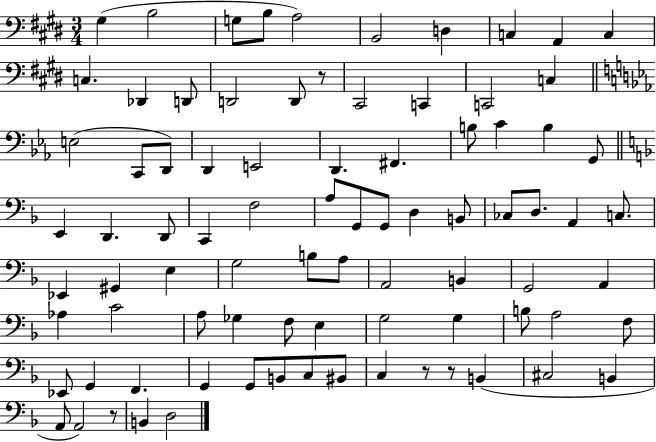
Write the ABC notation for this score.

X:1
T:
M:3/4
L:1/8
K:E clef=bass
(G,2 B,4 | =G, B, A,4) | B,,4 =D,2 | =C,2 A,,2 =C,2 |
=C,3 _D,,2 =D,, | =D,,4 =D,, z | C,,4 =C,,2 | =C,,4 =C,2 ||
K:Eb clef=bass
(=E,4 C,, D,,) | D,,2 =E,,4 | D,,3 ^F,,3 | =B, C2 =B,2 G,, ||
K:Dm clef=bass
E,,2 D,,3 D,, | C,,2 F,4 | A, G,, G,, D,2 =B,, | _C, D,3/2 A,,2 =C,3/2 |
_E,,2 ^G,,2 =E,2 | G,4 =B, A, | A,,4 =B,,2 | G,,4 A,,2 |
_A,2 C4 | A, _G,2 F, E,2 | G,4 G,2 | =B, A,4 F, |
_E,, G,,2 F,,3 | G,,2 G,, =B,, C, ^B,, | C,2 z z (=B,,2 | ^C,4 =B,,2 |
A,, A,,4) z | =B,,2 D,4 |]